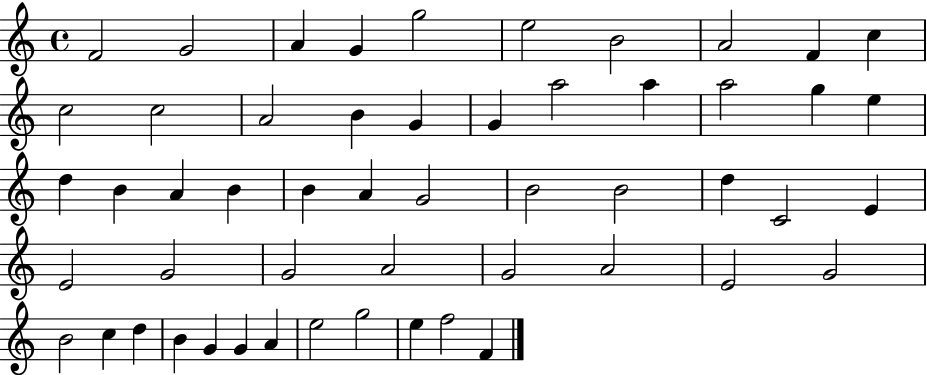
F4/h G4/h A4/q G4/q G5/h E5/h B4/h A4/h F4/q C5/q C5/h C5/h A4/h B4/q G4/q G4/q A5/h A5/q A5/h G5/q E5/q D5/q B4/q A4/q B4/q B4/q A4/q G4/h B4/h B4/h D5/q C4/h E4/q E4/h G4/h G4/h A4/h G4/h A4/h E4/h G4/h B4/h C5/q D5/q B4/q G4/q G4/q A4/q E5/h G5/h E5/q F5/h F4/q